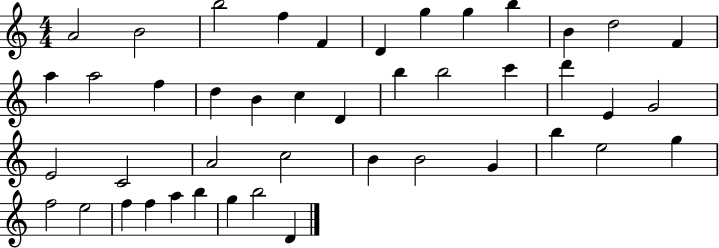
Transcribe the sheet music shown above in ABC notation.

X:1
T:
M:4/4
L:1/8
K:C
A4 B4 | b4 f2 F2 | D2 g2 g2 b2 | B2 d4 F2 |
a2 a4 f2 | d2 B2 c2 D2 | b2 b4 c'2 | d'2 E2 G4 |
E4 C4 | A4 c4 | B2 B4 G2 | b2 e4 g2 |
f4 e4 | f2 f2 a2 b2 | g2 b4 D2 |]